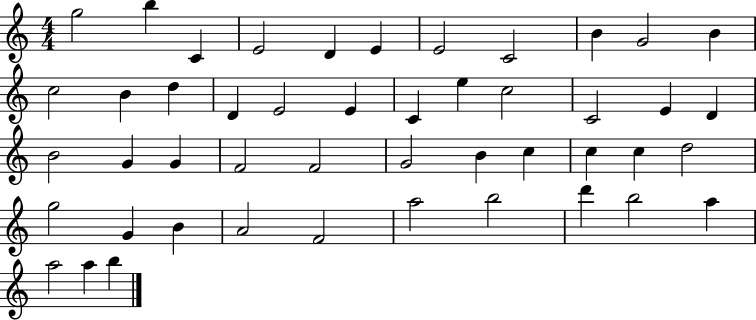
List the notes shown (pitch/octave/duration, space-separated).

G5/h B5/q C4/q E4/h D4/q E4/q E4/h C4/h B4/q G4/h B4/q C5/h B4/q D5/q D4/q E4/h E4/q C4/q E5/q C5/h C4/h E4/q D4/q B4/h G4/q G4/q F4/h F4/h G4/h B4/q C5/q C5/q C5/q D5/h G5/h G4/q B4/q A4/h F4/h A5/h B5/h D6/q B5/h A5/q A5/h A5/q B5/q